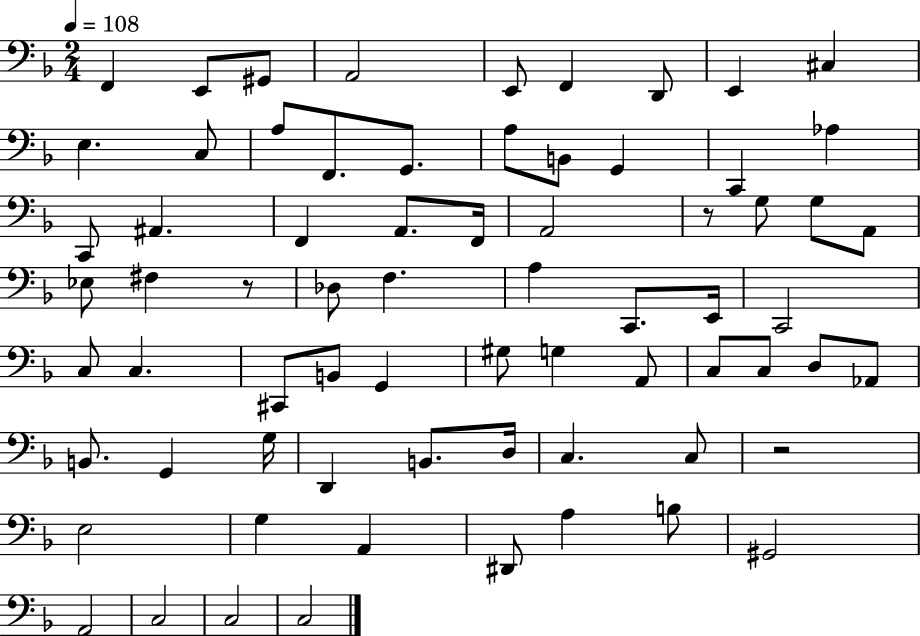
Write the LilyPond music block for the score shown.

{
  \clef bass
  \numericTimeSignature
  \time 2/4
  \key f \major
  \tempo 4 = 108
  f,4 e,8 gis,8 | a,2 | e,8 f,4 d,8 | e,4 cis4 | \break e4. c8 | a8 f,8. g,8. | a8 b,8 g,4 | c,4 aes4 | \break c,8 ais,4. | f,4 a,8. f,16 | a,2 | r8 g8 g8 a,8 | \break ees8 fis4 r8 | des8 f4. | a4 c,8. e,16 | c,2 | \break c8 c4. | cis,8 b,8 g,4 | gis8 g4 a,8 | c8 c8 d8 aes,8 | \break b,8. g,4 g16 | d,4 b,8. d16 | c4. c8 | r2 | \break e2 | g4 a,4 | dis,8 a4 b8 | gis,2 | \break a,2 | c2 | c2 | c2 | \break \bar "|."
}